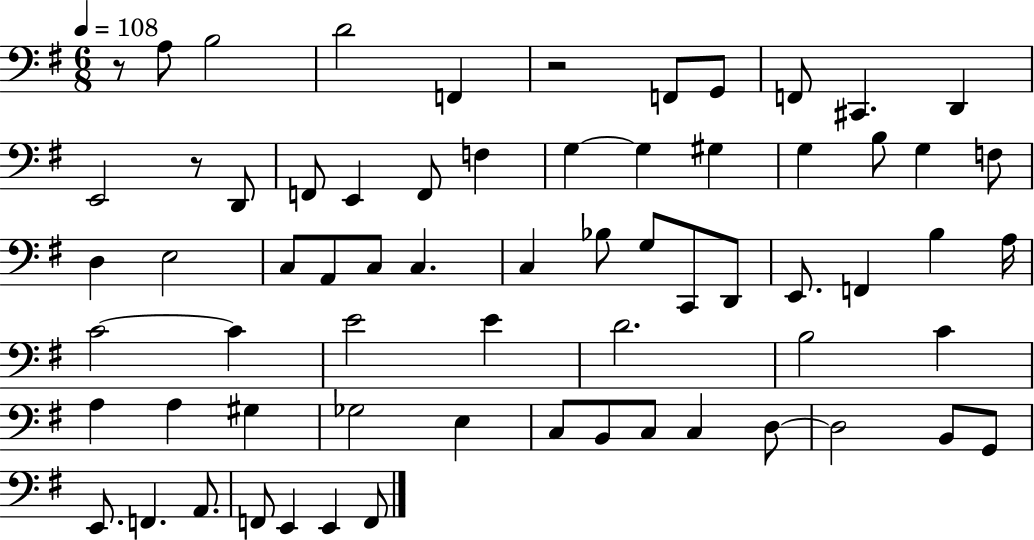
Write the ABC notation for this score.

X:1
T:
M:6/8
L:1/8
Q:1/4=108
K:G clef=bass
z A, B,4 | D4 =F,,2 | z4 =F,, G,, | =F,, ^C,,3 D,,2 |
E,,4 z D,, | =F,, E,,2 =F,, =F,2 | G,2- G,2 ^G,2 | G,2 B, G,2 =F, |
D,2 E,4 | C, A,, C, C,3 | C,2 _B, G, C,, D,, | E,,3/2 =F,,2 B,2 A,/2 |
C4- C2 | E4 E2 | D6 | B,4 C2 |
A,2 A,2 ^G,2 | _G,4 E,2 | C, B,, C, C,2 D,- | D,4 B,, G,, |
E,,3/2 =F,,3 A,,3/2 | =F,, E,,2 E,,2 =F,, |]